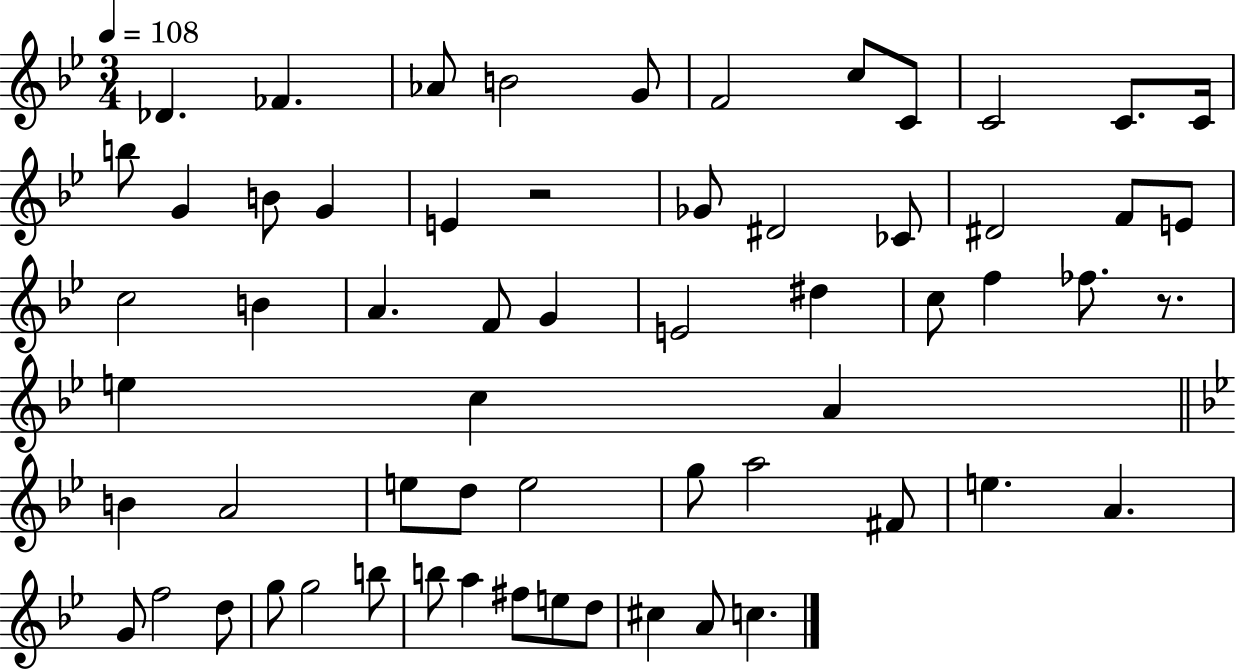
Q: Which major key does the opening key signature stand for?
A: Bb major